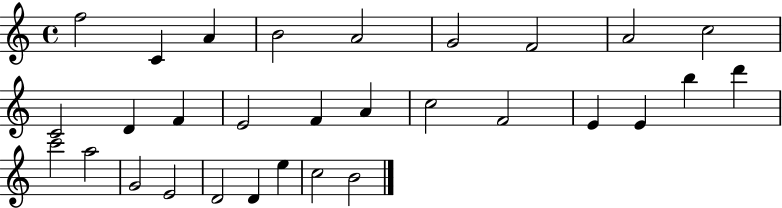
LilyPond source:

{
  \clef treble
  \time 4/4
  \defaultTimeSignature
  \key c \major
  f''2 c'4 a'4 | b'2 a'2 | g'2 f'2 | a'2 c''2 | \break c'2 d'4 f'4 | e'2 f'4 a'4 | c''2 f'2 | e'4 e'4 b''4 d'''4 | \break c'''2 a''2 | g'2 e'2 | d'2 d'4 e''4 | c''2 b'2 | \break \bar "|."
}